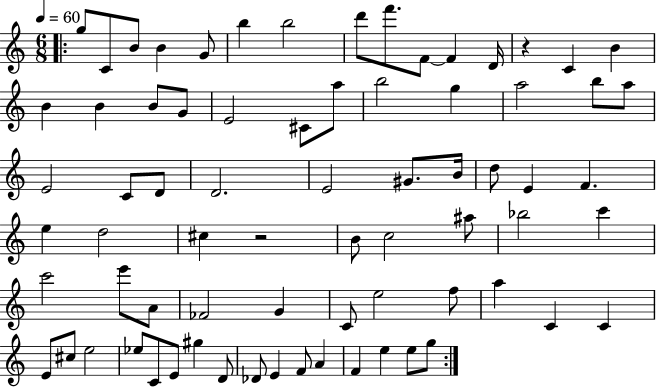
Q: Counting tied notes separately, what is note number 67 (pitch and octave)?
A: A4